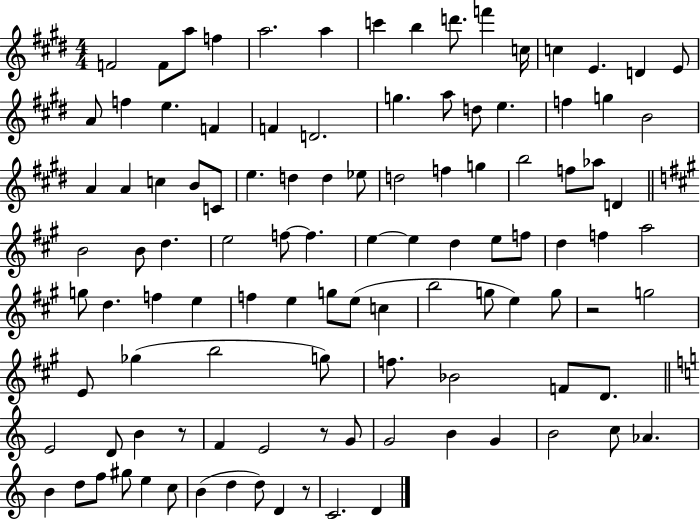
{
  \clef treble
  \numericTimeSignature
  \time 4/4
  \key e \major
  f'2 f'8 a''8 f''4 | a''2. a''4 | c'''4 b''4 d'''8. f'''4 c''16 | c''4 e'4. d'4 e'8 | \break a'8 f''4 e''4. f'4 | f'4 d'2. | g''4. a''8 d''8 e''4. | f''4 g''4 b'2 | \break a'4 a'4 c''4 b'8 c'8 | e''4. d''4 d''4 ees''8 | d''2 f''4 g''4 | b''2 f''8 aes''8 d'4 | \break \bar "||" \break \key a \major b'2 b'8 d''4. | e''2 f''8~ f''4. | e''4~ e''4 d''4 e''8 f''8 | d''4 f''4 a''2 | \break g''8 d''4. f''4 e''4 | f''4 e''4 g''8 e''8( c''4 | b''2 g''8 e''4) g''8 | r2 g''2 | \break e'8 ges''4( b''2 g''8) | f''8. bes'2 f'8 d'8. | \bar "||" \break \key c \major e'2 d'8 b'4 r8 | f'4 e'2 r8 g'8 | g'2 b'4 g'4 | b'2 c''8 aes'4. | \break b'4 d''8 f''8 gis''8 e''4 c''8 | b'4( d''4 d''8) d'4 r8 | c'2. d'4 | \bar "|."
}